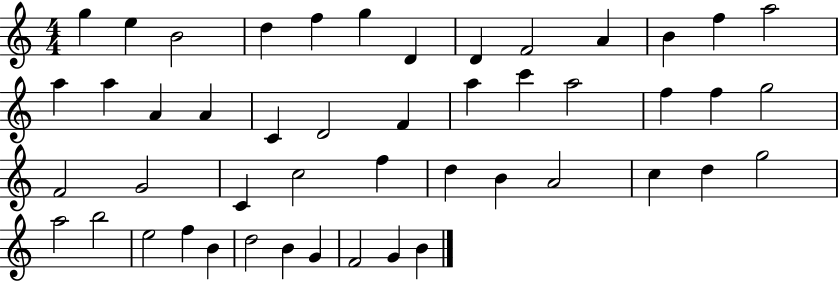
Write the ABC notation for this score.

X:1
T:
M:4/4
L:1/8
K:C
g2 e2 B4 | d2 f2 g2 D2 | D2 F4 A2 | B2 f2 a4 |
a2 a2 A2 A2 | C2 D4 F2 | a2 c'2 a4 | f2 f2 g4 |
F4 G4 | C2 c4 f2 | d2 B2 A4 | c2 d2 g4 |
a4 b4 | e4 f2 B2 | d4 B2 G2 | F4 G2 B2 |]